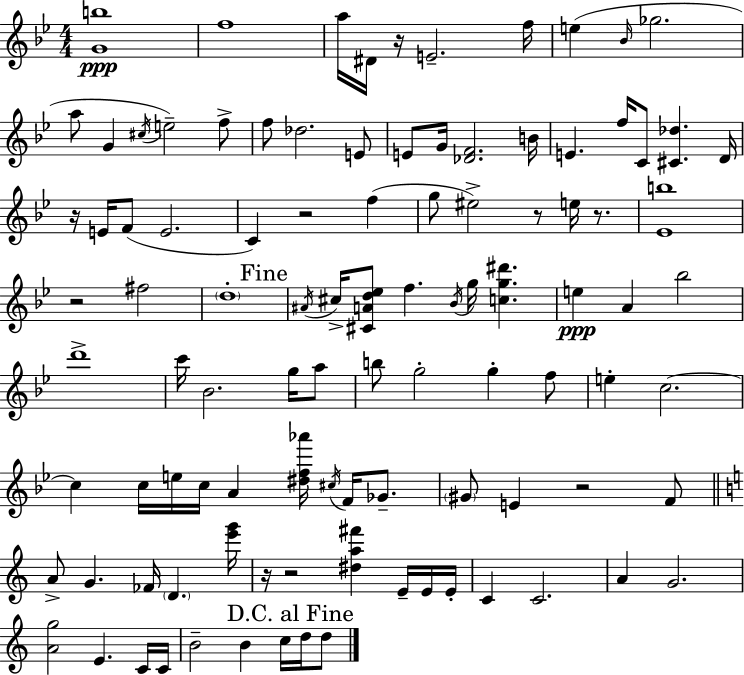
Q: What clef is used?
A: treble